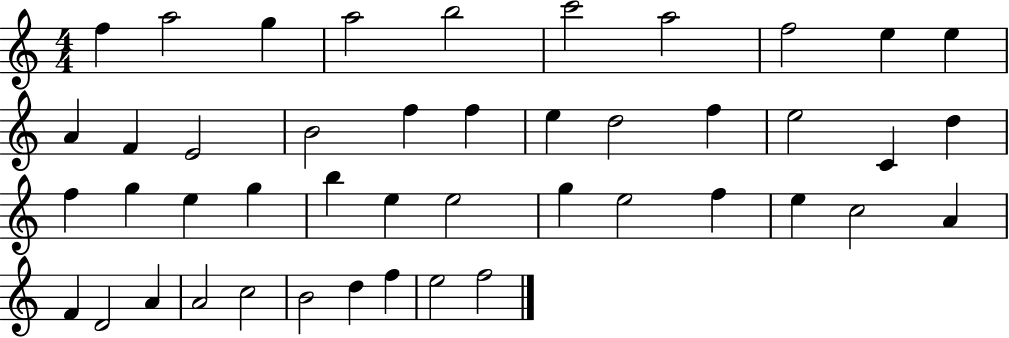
F5/q A5/h G5/q A5/h B5/h C6/h A5/h F5/h E5/q E5/q A4/q F4/q E4/h B4/h F5/q F5/q E5/q D5/h F5/q E5/h C4/q D5/q F5/q G5/q E5/q G5/q B5/q E5/q E5/h G5/q E5/h F5/q E5/q C5/h A4/q F4/q D4/h A4/q A4/h C5/h B4/h D5/q F5/q E5/h F5/h